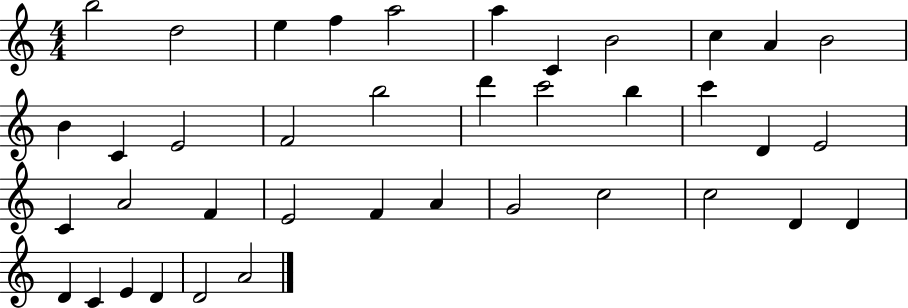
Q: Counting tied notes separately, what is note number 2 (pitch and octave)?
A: D5